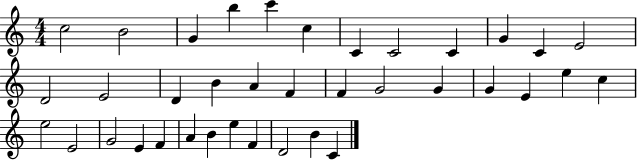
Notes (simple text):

C5/h B4/h G4/q B5/q C6/q C5/q C4/q C4/h C4/q G4/q C4/q E4/h D4/h E4/h D4/q B4/q A4/q F4/q F4/q G4/h G4/q G4/q E4/q E5/q C5/q E5/h E4/h G4/h E4/q F4/q A4/q B4/q E5/q F4/q D4/h B4/q C4/q